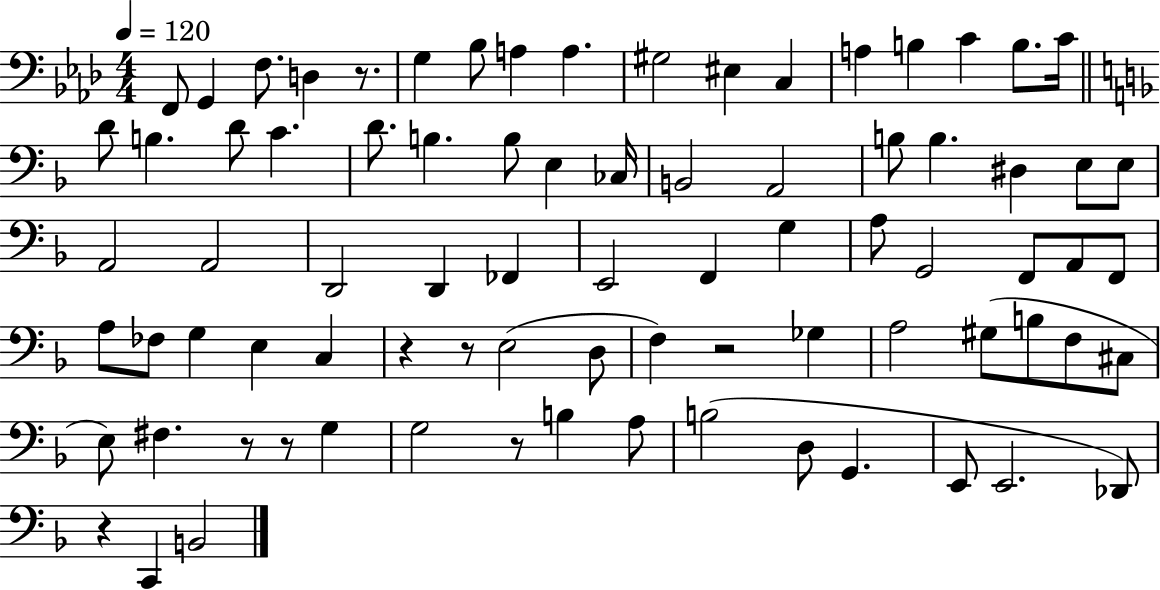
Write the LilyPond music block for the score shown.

{
  \clef bass
  \numericTimeSignature
  \time 4/4
  \key aes \major
  \tempo 4 = 120
  f,8 g,4 f8. d4 r8. | g4 bes8 a4 a4. | gis2 eis4 c4 | a4 b4 c'4 b8. c'16 | \break \bar "||" \break \key f \major d'8 b4. d'8 c'4. | d'8. b4. b8 e4 ces16 | b,2 a,2 | b8 b4. dis4 e8 e8 | \break a,2 a,2 | d,2 d,4 fes,4 | e,2 f,4 g4 | a8 g,2 f,8 a,8 f,8 | \break a8 fes8 g4 e4 c4 | r4 r8 e2( d8 | f4) r2 ges4 | a2 gis8( b8 f8 cis8 | \break e8) fis4. r8 r8 g4 | g2 r8 b4 a8 | b2( d8 g,4. | e,8 e,2. des,8) | \break r4 c,4 b,2 | \bar "|."
}